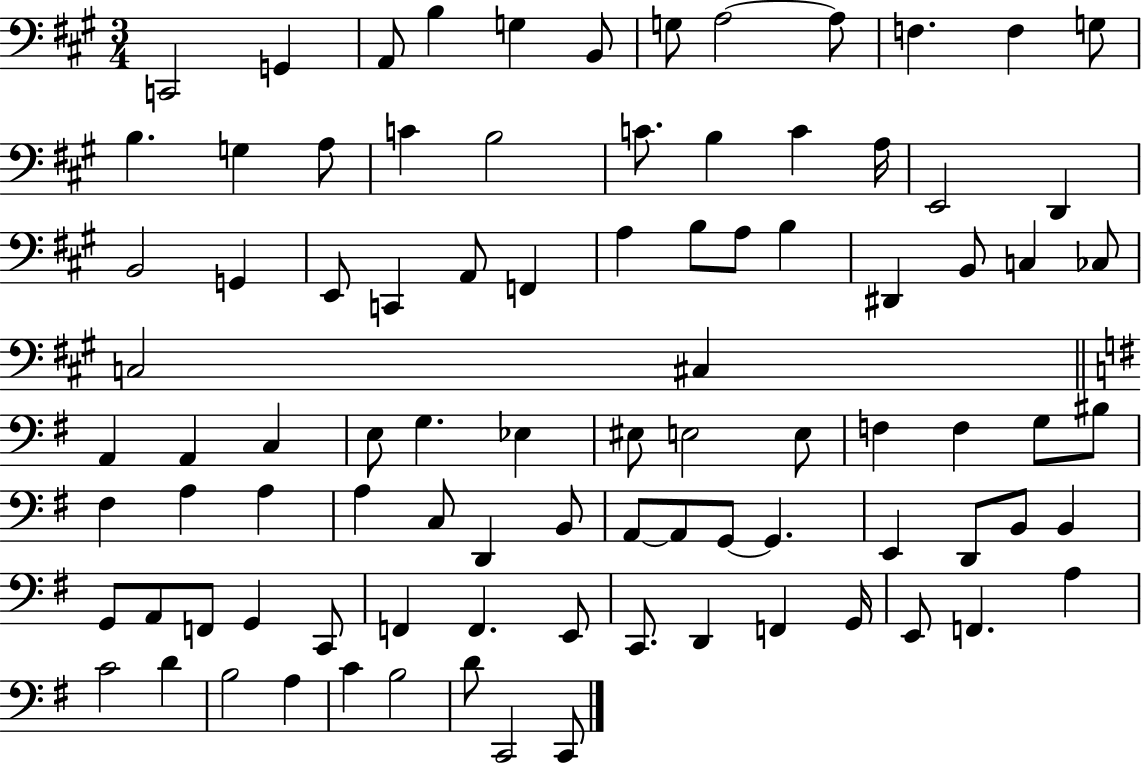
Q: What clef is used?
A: bass